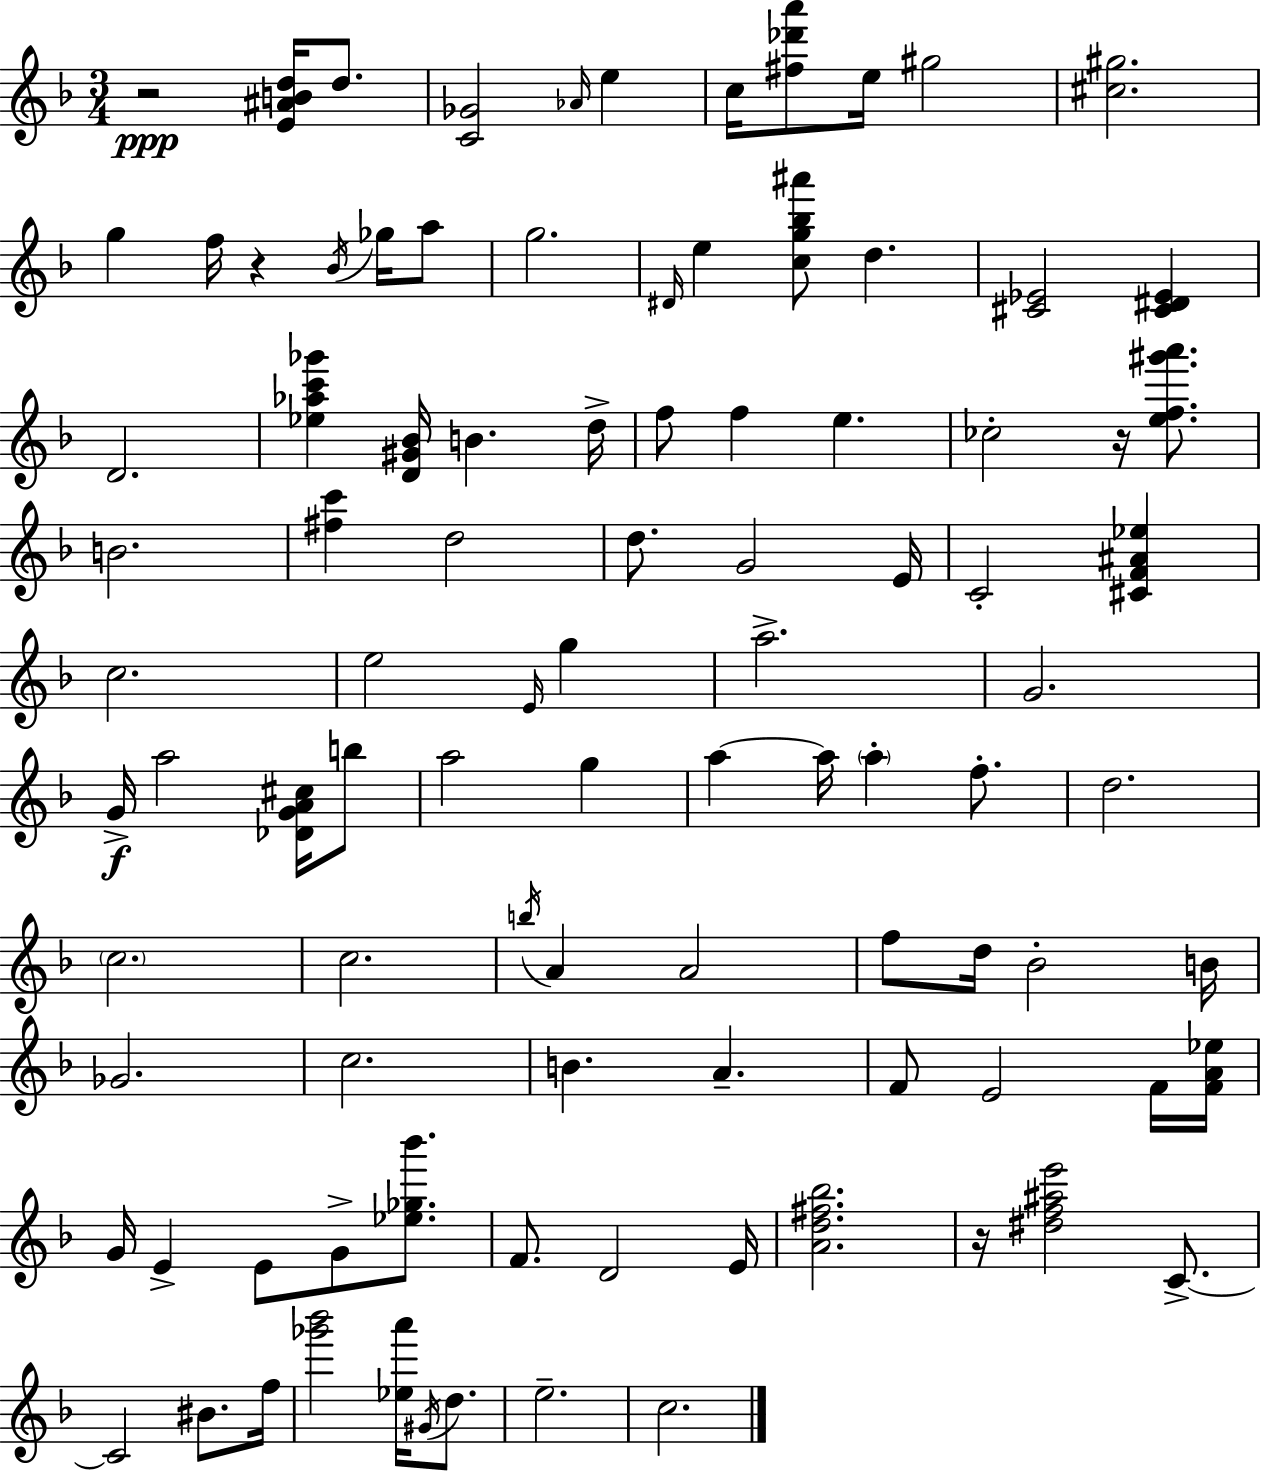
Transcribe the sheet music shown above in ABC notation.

X:1
T:
M:3/4
L:1/8
K:F
!ppp!z4 [E^A=Bd]/2 d3/2 | [C_G]4 {_A/2} e2 | c/2 [^f_d'a'] e/2 ^g4 | [^c^g]6 |
g2 f/2 z2 {/B/2} _g/2 a | g6 | {^D/2} e2 [cgb^a'] =d3 | [^C_E]4 [^C^D_E]2 |
D6 | [_e_ac'_g']2 [D^GB]/2 =B3 !accent!d/2 | f f2 e3 | ._c4 z/2 [ef^g'a']3/2 |
=B6 | [^fc']2 d4 | d3/2 G4 E/2 | .C4 [^CF^A_e]2 |
c6 | e4 {E/2} g2 | !accent!a6 | G6 |
!f!!accent!G/2 a4 [_DGA^c]/2 =b | a4 g2 | a2- a/2 .a2 .f3/2 | d6 |
c6 | c6 | {/=b/2} A2 A4 | f d/2 .B4 =B/2 |
_G6 | c6 | =B3 !tenuto!A3 | F E4 F/2 [FA_e]/2 |
G/2 !accent!E2 E !accent!G [_e_gb']3/2 | F3/2 D4 E/2 | [Ad^fb]6 | z/2 [^df^ae']4 !accent!C3/2- |
C4 ^B3/2 f/2 | [_g'b']4 [_ea']/2 {/^G/2} d3/2 | !tenuto!e6 | c6 |]